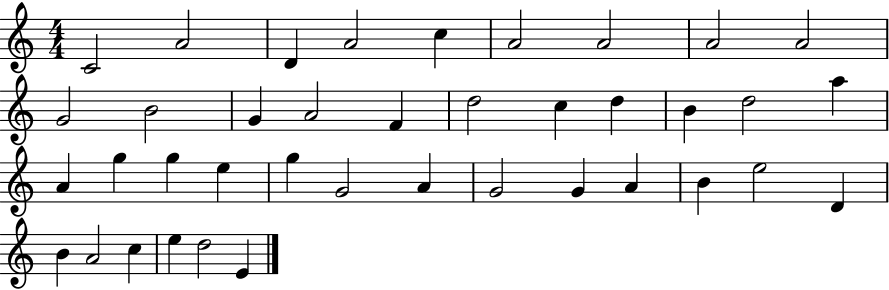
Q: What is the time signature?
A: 4/4